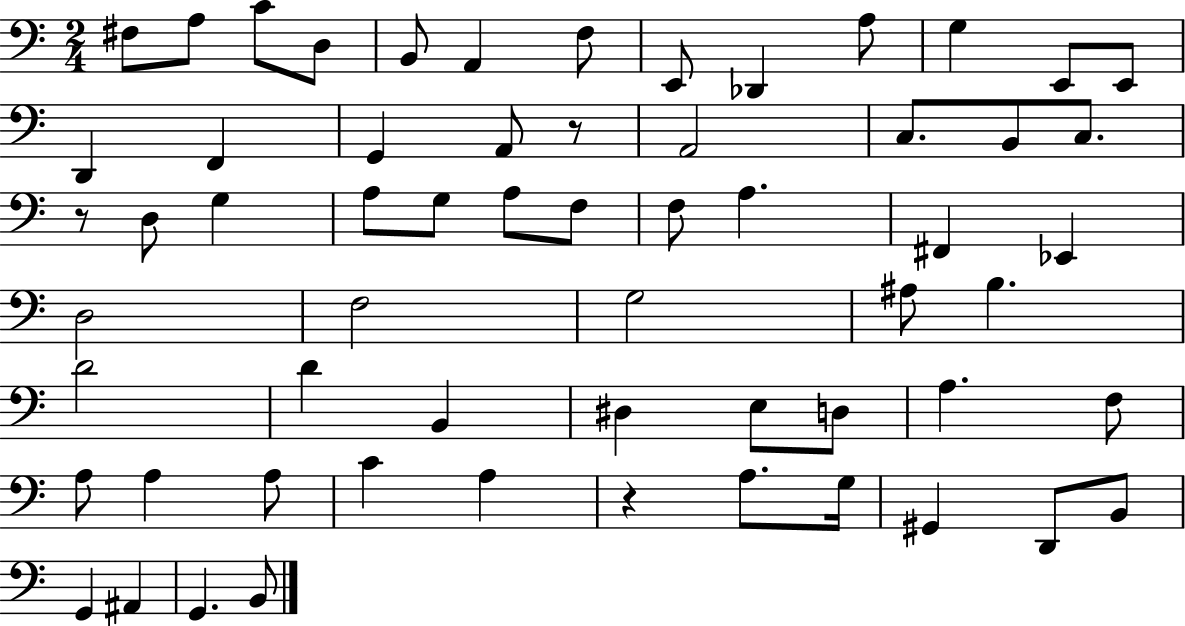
X:1
T:
M:2/4
L:1/8
K:C clef=bass
^F, A, C D, | B,, A,,2 F, | E,, _D,,2 A, | G,2 E,, E,, |
D,,2 F,,2 | G,,2 A,, z | A,,4 | C,3/2 B,, C,3/2 |
z D, G,2 | A, G, A, F, | F, A,3 | ^F,,2 _E,,2 |
D,4 | F,4 | G,4 | ^A, B,3 |
D4 | D2 B,,2 | ^D,2 E, =D, | A,3 F, |
A, A,2 A, | C2 A,2 | z2 A,3/2 G,/2 | ^G,,2 D,, B,, |
G,,2 ^A,,2 | G,,3 B,, |]